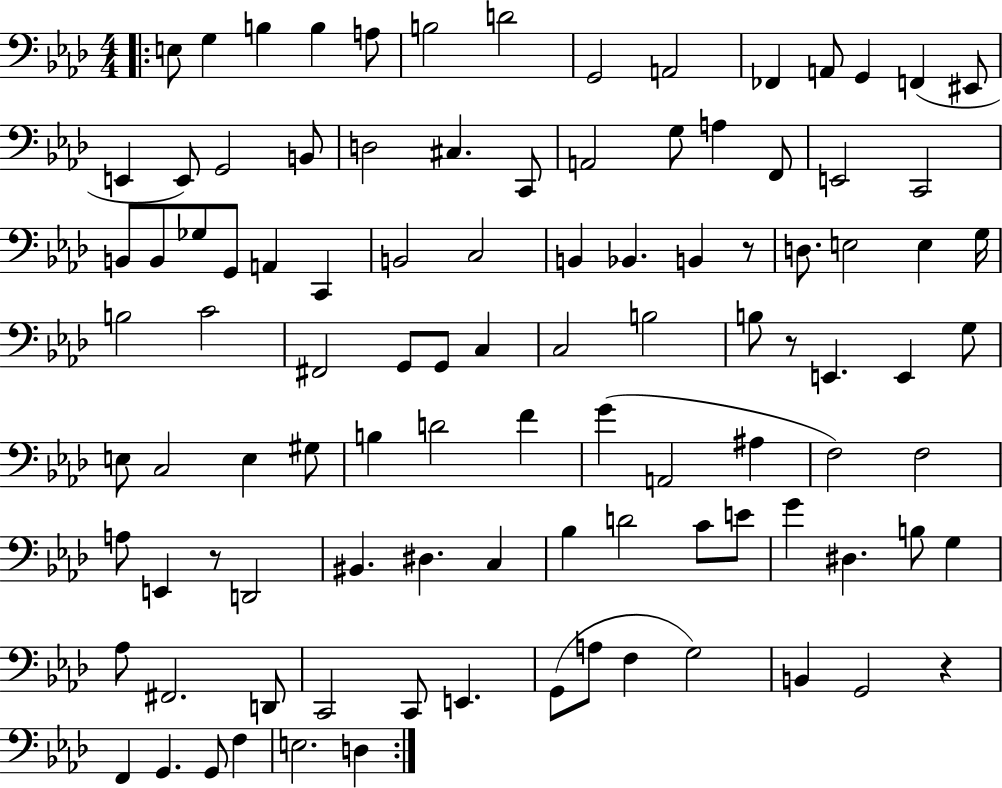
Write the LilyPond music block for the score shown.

{
  \clef bass
  \numericTimeSignature
  \time 4/4
  \key aes \major
  \repeat volta 2 { \bar ".|:" e8 g4 b4 b4 a8 | b2 d'2 | g,2 a,2 | fes,4 a,8 g,4 f,4( eis,8 | \break e,4 e,8) g,2 b,8 | d2 cis4. c,8 | a,2 g8 a4 f,8 | e,2 c,2 | \break b,8 b,8 ges8 g,8 a,4 c,4 | b,2 c2 | b,4 bes,4. b,4 r8 | d8. e2 e4 g16 | \break b2 c'2 | fis,2 g,8 g,8 c4 | c2 b2 | b8 r8 e,4. e,4 g8 | \break e8 c2 e4 gis8 | b4 d'2 f'4 | g'4( a,2 ais4 | f2) f2 | \break a8 e,4 r8 d,2 | bis,4. dis4. c4 | bes4 d'2 c'8 e'8 | g'4 dis4. b8 g4 | \break aes8 fis,2. d,8 | c,2 c,8 e,4. | g,8( a8 f4 g2) | b,4 g,2 r4 | \break f,4 g,4. g,8 f4 | e2. d4 | }
}